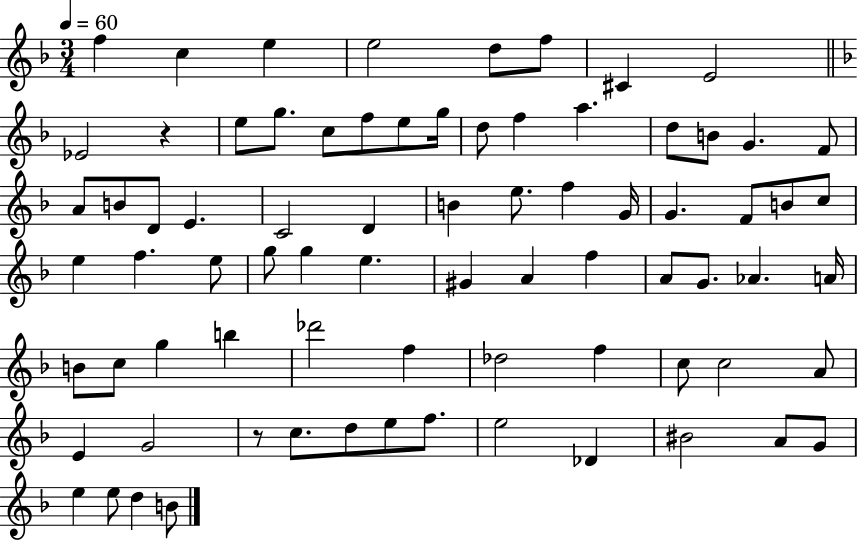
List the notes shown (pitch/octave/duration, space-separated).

F5/q C5/q E5/q E5/h D5/e F5/e C#4/q E4/h Eb4/h R/q E5/e G5/e. C5/e F5/e E5/e G5/s D5/e F5/q A5/q. D5/e B4/e G4/q. F4/e A4/e B4/e D4/e E4/q. C4/h D4/q B4/q E5/e. F5/q G4/s G4/q. F4/e B4/e C5/e E5/q F5/q. E5/e G5/e G5/q E5/q. G#4/q A4/q F5/q A4/e G4/e. Ab4/q. A4/s B4/e C5/e G5/q B5/q Db6/h F5/q Db5/h F5/q C5/e C5/h A4/e E4/q G4/h R/e C5/e. D5/e E5/e F5/e. E5/h Db4/q B#4/h A4/e G4/e E5/q E5/e D5/q B4/e